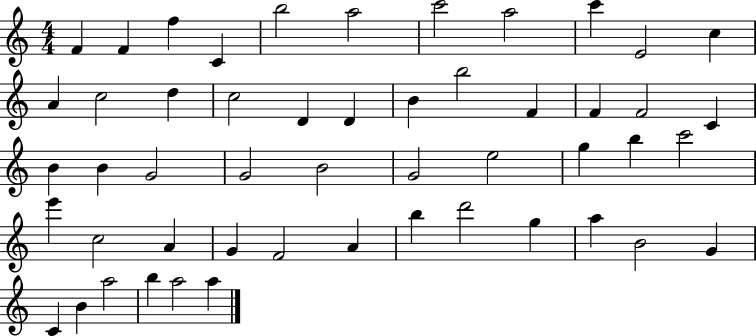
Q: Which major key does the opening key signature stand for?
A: C major